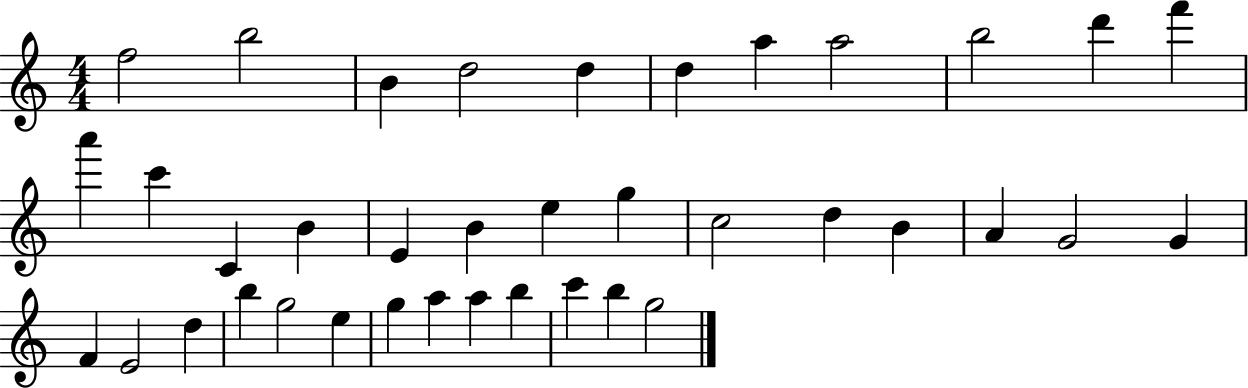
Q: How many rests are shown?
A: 0